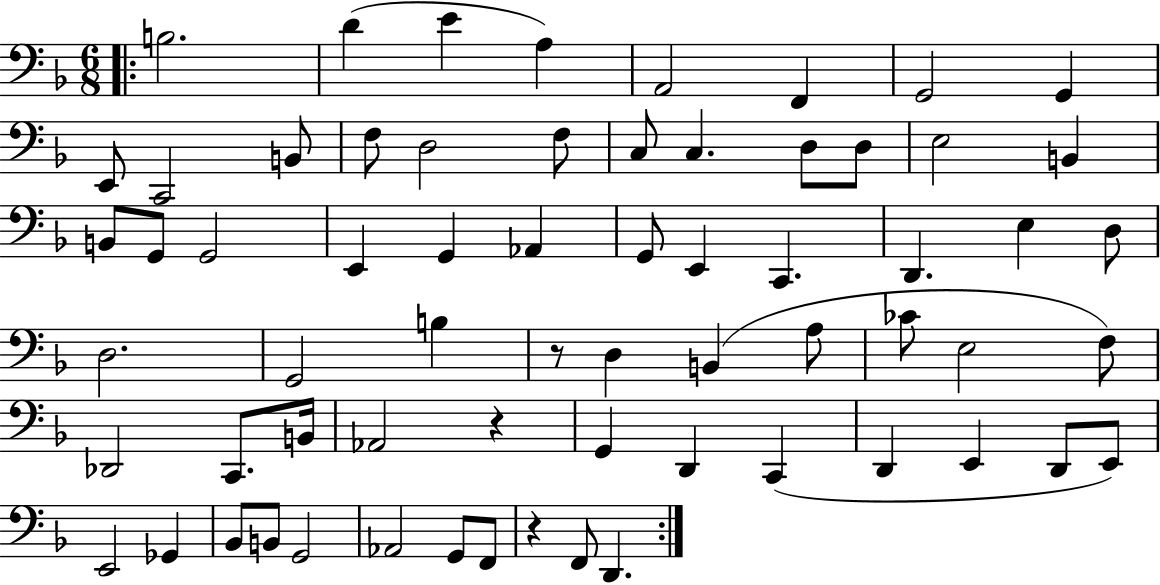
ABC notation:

X:1
T:
M:6/8
L:1/8
K:F clef=bass
|: =B,6 | (D2 E2 A,2) | A,,4 F,,2 | G,,4 G,,2 |
E,, C,,4 =B,, | F, D,4 F, | C, C,3 D, D, | E,4 =B,,2 |
=B,, G,, G,,4 | E,,2 G,,2 _A,,2 | G,, E,,2 C,,3 | D,,3 E,2 D, |
D,6 | G,,4 =B,2 | z D,2 (=B,,2 A, | _C E,4 F,) |
_D,,4 C,,3/2 =B,,/2 | _A,,4 z2 | G,,2 D,,2 (C,,2 | D,,2 E,,2 D,, E,,) |
E,,4 _G,,2 | B,, =B,, G,,4 | _A,,4 G,, F,, | z2 F,, D,,3 :|